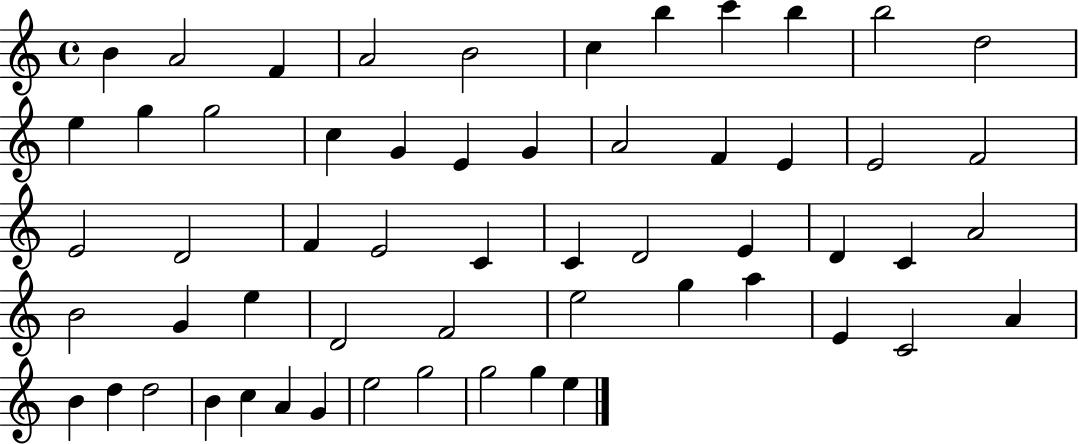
{
  \clef treble
  \time 4/4
  \defaultTimeSignature
  \key c \major
  b'4 a'2 f'4 | a'2 b'2 | c''4 b''4 c'''4 b''4 | b''2 d''2 | \break e''4 g''4 g''2 | c''4 g'4 e'4 g'4 | a'2 f'4 e'4 | e'2 f'2 | \break e'2 d'2 | f'4 e'2 c'4 | c'4 d'2 e'4 | d'4 c'4 a'2 | \break b'2 g'4 e''4 | d'2 f'2 | e''2 g''4 a''4 | e'4 c'2 a'4 | \break b'4 d''4 d''2 | b'4 c''4 a'4 g'4 | e''2 g''2 | g''2 g''4 e''4 | \break \bar "|."
}